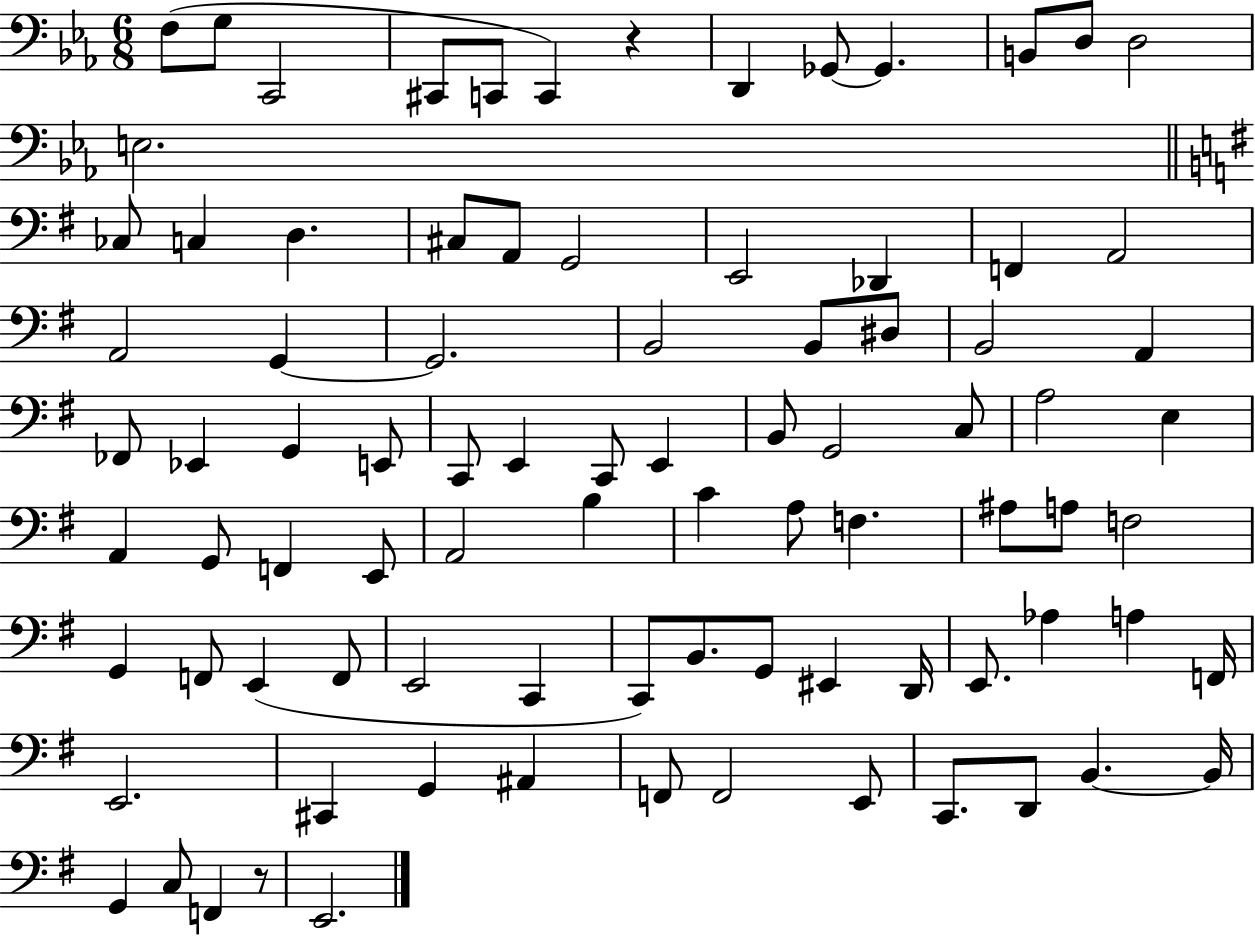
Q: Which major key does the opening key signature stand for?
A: Eb major